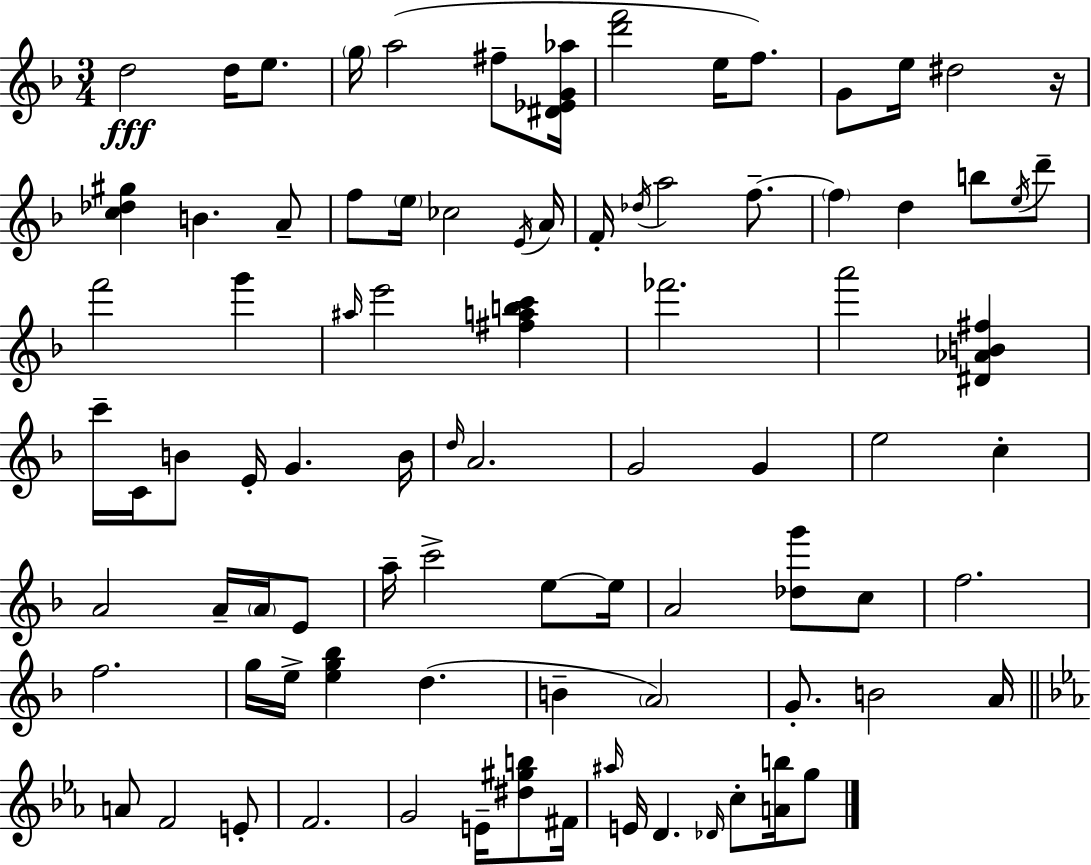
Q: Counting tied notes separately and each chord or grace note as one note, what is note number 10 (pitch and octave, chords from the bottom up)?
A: F5